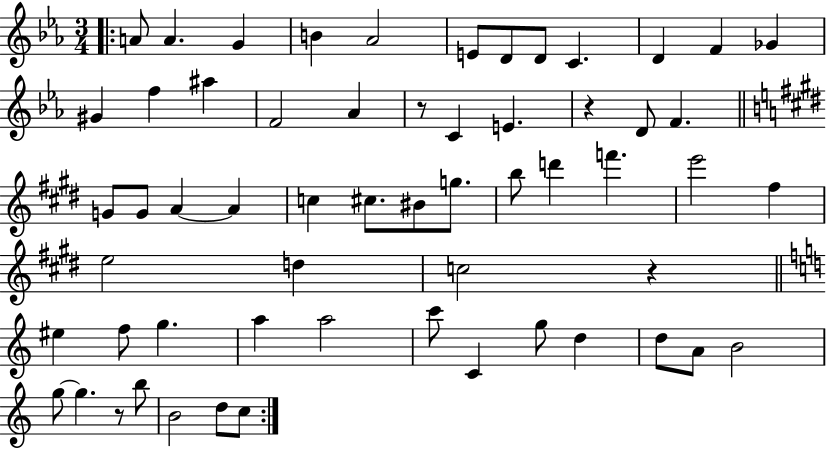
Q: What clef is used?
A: treble